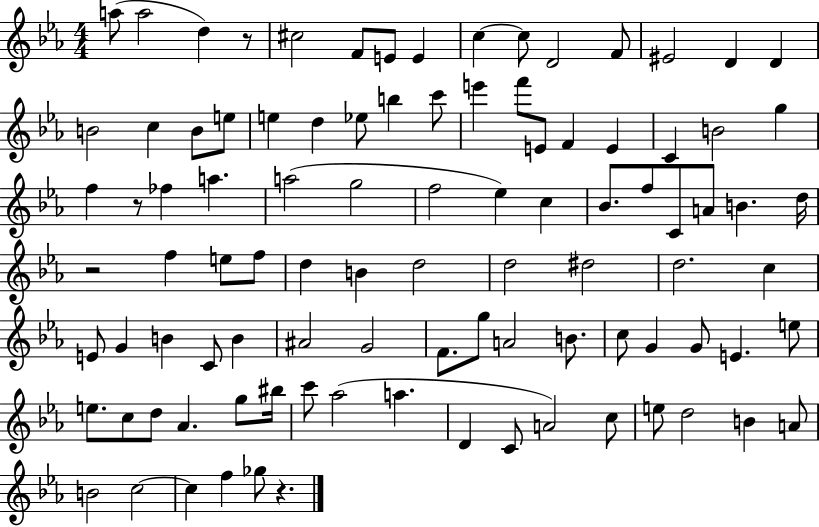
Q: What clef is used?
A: treble